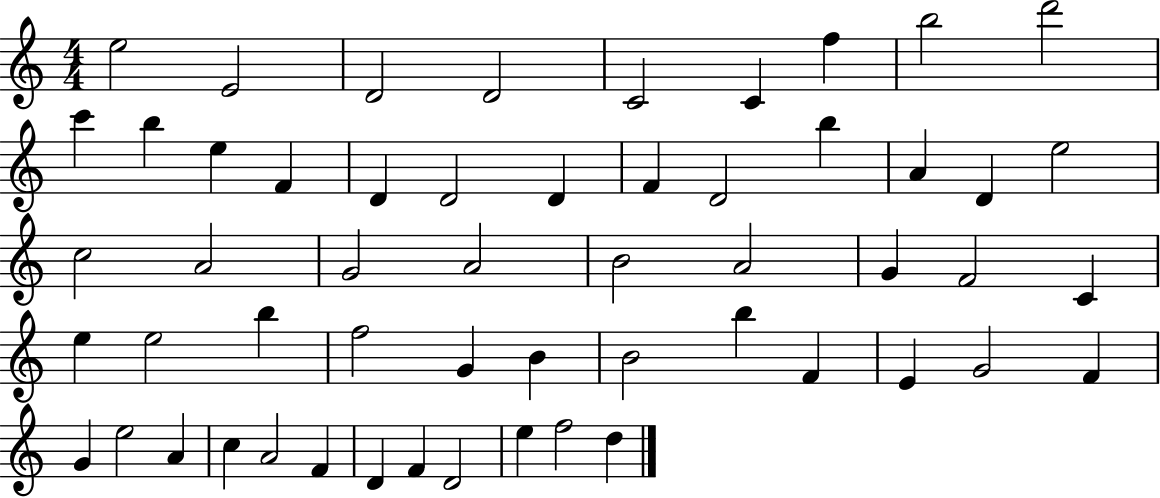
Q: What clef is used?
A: treble